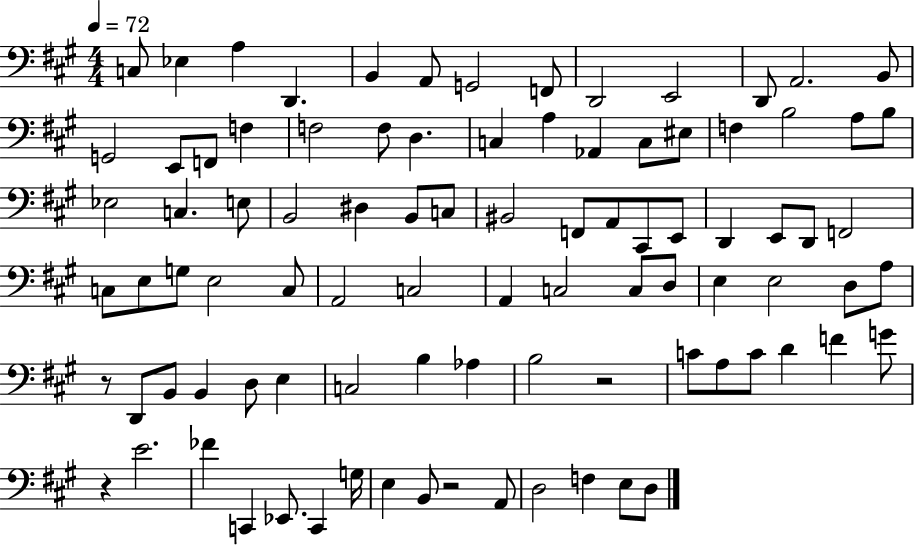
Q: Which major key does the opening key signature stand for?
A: A major